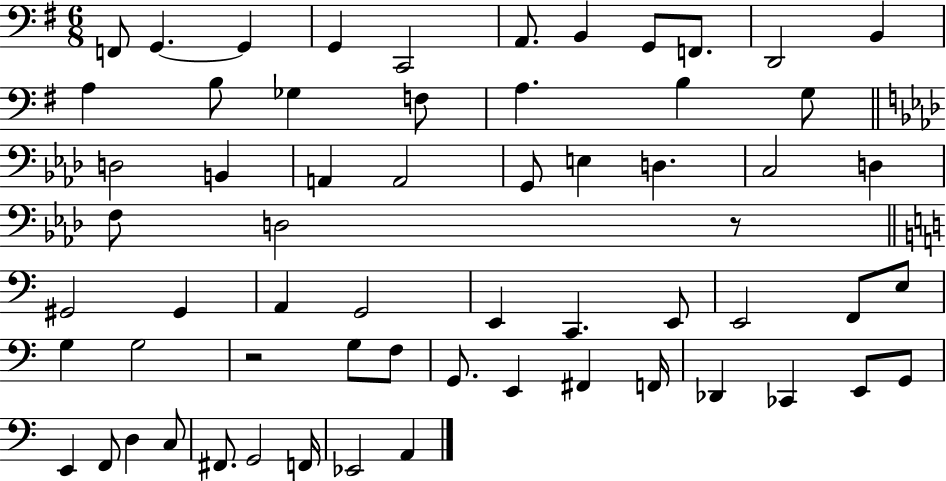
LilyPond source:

{
  \clef bass
  \numericTimeSignature
  \time 6/8
  \key g \major
  f,8 g,4.~ g,4 | g,4 c,2 | a,8. b,4 g,8 f,8. | d,2 b,4 | \break a4 b8 ges4 f8 | a4. b4 g8 | \bar "||" \break \key aes \major d2 b,4 | a,4 a,2 | g,8 e4 d4. | c2 d4 | \break f8 d2 r8 | \bar "||" \break \key c \major gis,2 gis,4 | a,4 g,2 | e,4 c,4. e,8 | e,2 f,8 e8 | \break g4 g2 | r2 g8 f8 | g,8. e,4 fis,4 f,16 | des,4 ces,4 e,8 g,8 | \break e,4 f,8 d4 c8 | fis,8. g,2 f,16 | ees,2 a,4 | \bar "|."
}